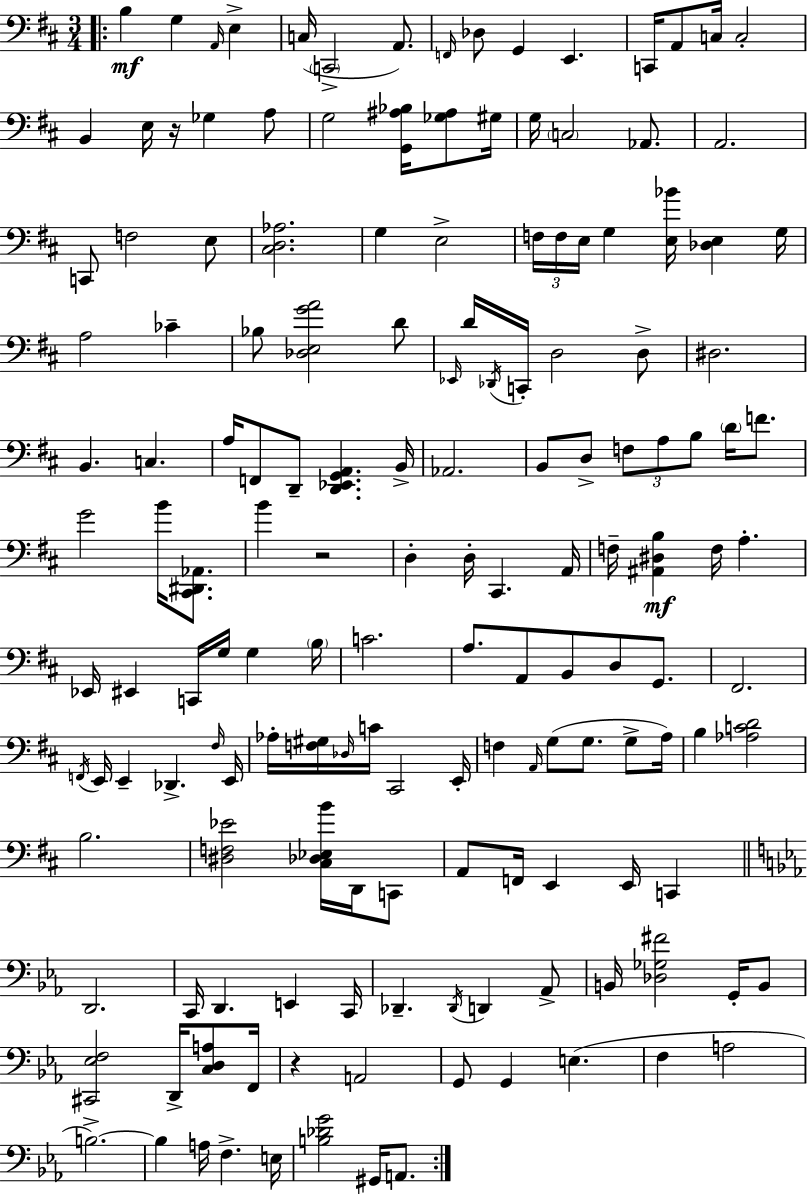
X:1
T:
M:3/4
L:1/8
K:D clef=bass
|: !mf!B,2 G,2 {A,,/2} !accent!E,2 | (=C,/2 !accent!=C,,4 A,,3/2) | {=F,,/2} _D, G,,2 E,,3 | =C,,/2 A,, =C,/2 .=C,4 |
B,,2 E,/2 z/2 _G,2 A, | G,4 [G,,^A,_B,]/2 [_G,^A,] ^G,/2 | G,/2 =C,4 _A,,3/2 | A,,6 |
=C,, =F,4 E, | [C,D,_A,]6 | G,2 !accent!E,4 | (3=F,/2 =F,/2 E,/2 G,2 [E,_B]/2 [_D,E,]2 G,/2 |
A,4 !tenuto!_C2 | _B, [_D,E,GA]4 =D | {_E,,/2} D/2 {/_D,,/2} .=C,,/2 =D,4 !accent!=D, | ^D,6 |
B,,3 =C,3 | A,/2 =F,, !tenuto!D,, [D,,_E,,G,,A,,]3 !accent!B,,/2 | _A,,6 | B,, !accent!D, (3=F, A, B, D/2 =F3/2 |
G4 B/2 [C,,^D,,_A,,]3/2 | B2 z4 | .D,2 .D,/2 C,,3 A,,/2 | !tenuto!=F,/2 !mf![^A,,^D,B,]2 =F,/2 .=A,3 |
_E,,/2 ^E,,2 =C,,/2 G,/2 G,2 B,/2 | =C6 | A,3/2 A,, B,, D, G,,3/2 | F,,6 |
{/=F,,/2} E,,/2 !tenuto!E,,2 !accent!_D,,3 {^F,/2} E,,/2 | ._A,/2 [=F,^G,]/2 {_D,/2} =C/2 ^C,,4 .E,,/2 | =F,2 {A,,/2} (G, G,3/2 !accent!G, A,/2) | B,2 [_A,=CD]4 |
B,6 | [^D,=F,_E]4 [C,_D,_E,B]/2 =D,,/2 =C,, | A,, =F,,/2 E,,2 E,,/2 =C,,2 ||
K:Eb clef=bass
D,,6 | C,,/2 D,,3 =E,,2 C,,/2 | !tenuto!_D,,3 {/_D,,/2} =D,,2 !accent!A,, | =B,,/2 [_D,_G,^F]4 .=G,,/2 =B,, |
[^C,,E,F,]4 !accent!D,,/2 [=C,D,=A,] F,,/2 | z2 =A,,4 | G,, G,,2 (=E,3 | F,2 =A,4 |
!accent!=B,6-) | =B,2 =A,/2 !accent!F,3 =E,/2 | [=B,_DG]4 ^G,,/2 =A,,3/2 :|